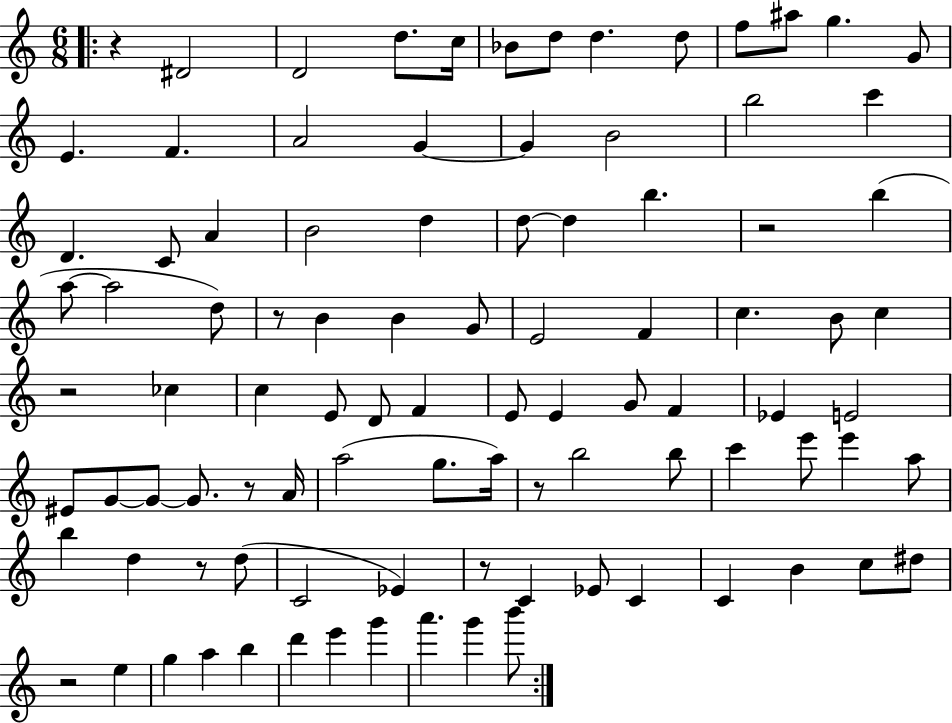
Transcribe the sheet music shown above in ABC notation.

X:1
T:
M:6/8
L:1/8
K:C
|: z2 ^D4 | D4 d3/2 c/2 | _B d d3 d | f ^a g3 G |
E3 F3 | A4 G2- | G2 B4 | b4 c'2 |
D3 C A2 | B4 d2 | d- d2 b3 | z4 (b2 |
a- a4 d) | z B2 B2 G | E4 F2 | c3 B c2 |
z4 _c2 | c2 E D F2 | E E2 G F2 | _E2 =E4 |
^E G- G- G3/2 z A/2 | (a4 g3/2 a/2) | z b4 b | c'2 e' e'2 a |
b2 d2 z (d | C4 _E2) | z C2 _E C2 | C2 B2 c ^d |
z4 e2 | g2 a2 b2 | d'2 e'2 g'2 | a'3 g'2 b' :|